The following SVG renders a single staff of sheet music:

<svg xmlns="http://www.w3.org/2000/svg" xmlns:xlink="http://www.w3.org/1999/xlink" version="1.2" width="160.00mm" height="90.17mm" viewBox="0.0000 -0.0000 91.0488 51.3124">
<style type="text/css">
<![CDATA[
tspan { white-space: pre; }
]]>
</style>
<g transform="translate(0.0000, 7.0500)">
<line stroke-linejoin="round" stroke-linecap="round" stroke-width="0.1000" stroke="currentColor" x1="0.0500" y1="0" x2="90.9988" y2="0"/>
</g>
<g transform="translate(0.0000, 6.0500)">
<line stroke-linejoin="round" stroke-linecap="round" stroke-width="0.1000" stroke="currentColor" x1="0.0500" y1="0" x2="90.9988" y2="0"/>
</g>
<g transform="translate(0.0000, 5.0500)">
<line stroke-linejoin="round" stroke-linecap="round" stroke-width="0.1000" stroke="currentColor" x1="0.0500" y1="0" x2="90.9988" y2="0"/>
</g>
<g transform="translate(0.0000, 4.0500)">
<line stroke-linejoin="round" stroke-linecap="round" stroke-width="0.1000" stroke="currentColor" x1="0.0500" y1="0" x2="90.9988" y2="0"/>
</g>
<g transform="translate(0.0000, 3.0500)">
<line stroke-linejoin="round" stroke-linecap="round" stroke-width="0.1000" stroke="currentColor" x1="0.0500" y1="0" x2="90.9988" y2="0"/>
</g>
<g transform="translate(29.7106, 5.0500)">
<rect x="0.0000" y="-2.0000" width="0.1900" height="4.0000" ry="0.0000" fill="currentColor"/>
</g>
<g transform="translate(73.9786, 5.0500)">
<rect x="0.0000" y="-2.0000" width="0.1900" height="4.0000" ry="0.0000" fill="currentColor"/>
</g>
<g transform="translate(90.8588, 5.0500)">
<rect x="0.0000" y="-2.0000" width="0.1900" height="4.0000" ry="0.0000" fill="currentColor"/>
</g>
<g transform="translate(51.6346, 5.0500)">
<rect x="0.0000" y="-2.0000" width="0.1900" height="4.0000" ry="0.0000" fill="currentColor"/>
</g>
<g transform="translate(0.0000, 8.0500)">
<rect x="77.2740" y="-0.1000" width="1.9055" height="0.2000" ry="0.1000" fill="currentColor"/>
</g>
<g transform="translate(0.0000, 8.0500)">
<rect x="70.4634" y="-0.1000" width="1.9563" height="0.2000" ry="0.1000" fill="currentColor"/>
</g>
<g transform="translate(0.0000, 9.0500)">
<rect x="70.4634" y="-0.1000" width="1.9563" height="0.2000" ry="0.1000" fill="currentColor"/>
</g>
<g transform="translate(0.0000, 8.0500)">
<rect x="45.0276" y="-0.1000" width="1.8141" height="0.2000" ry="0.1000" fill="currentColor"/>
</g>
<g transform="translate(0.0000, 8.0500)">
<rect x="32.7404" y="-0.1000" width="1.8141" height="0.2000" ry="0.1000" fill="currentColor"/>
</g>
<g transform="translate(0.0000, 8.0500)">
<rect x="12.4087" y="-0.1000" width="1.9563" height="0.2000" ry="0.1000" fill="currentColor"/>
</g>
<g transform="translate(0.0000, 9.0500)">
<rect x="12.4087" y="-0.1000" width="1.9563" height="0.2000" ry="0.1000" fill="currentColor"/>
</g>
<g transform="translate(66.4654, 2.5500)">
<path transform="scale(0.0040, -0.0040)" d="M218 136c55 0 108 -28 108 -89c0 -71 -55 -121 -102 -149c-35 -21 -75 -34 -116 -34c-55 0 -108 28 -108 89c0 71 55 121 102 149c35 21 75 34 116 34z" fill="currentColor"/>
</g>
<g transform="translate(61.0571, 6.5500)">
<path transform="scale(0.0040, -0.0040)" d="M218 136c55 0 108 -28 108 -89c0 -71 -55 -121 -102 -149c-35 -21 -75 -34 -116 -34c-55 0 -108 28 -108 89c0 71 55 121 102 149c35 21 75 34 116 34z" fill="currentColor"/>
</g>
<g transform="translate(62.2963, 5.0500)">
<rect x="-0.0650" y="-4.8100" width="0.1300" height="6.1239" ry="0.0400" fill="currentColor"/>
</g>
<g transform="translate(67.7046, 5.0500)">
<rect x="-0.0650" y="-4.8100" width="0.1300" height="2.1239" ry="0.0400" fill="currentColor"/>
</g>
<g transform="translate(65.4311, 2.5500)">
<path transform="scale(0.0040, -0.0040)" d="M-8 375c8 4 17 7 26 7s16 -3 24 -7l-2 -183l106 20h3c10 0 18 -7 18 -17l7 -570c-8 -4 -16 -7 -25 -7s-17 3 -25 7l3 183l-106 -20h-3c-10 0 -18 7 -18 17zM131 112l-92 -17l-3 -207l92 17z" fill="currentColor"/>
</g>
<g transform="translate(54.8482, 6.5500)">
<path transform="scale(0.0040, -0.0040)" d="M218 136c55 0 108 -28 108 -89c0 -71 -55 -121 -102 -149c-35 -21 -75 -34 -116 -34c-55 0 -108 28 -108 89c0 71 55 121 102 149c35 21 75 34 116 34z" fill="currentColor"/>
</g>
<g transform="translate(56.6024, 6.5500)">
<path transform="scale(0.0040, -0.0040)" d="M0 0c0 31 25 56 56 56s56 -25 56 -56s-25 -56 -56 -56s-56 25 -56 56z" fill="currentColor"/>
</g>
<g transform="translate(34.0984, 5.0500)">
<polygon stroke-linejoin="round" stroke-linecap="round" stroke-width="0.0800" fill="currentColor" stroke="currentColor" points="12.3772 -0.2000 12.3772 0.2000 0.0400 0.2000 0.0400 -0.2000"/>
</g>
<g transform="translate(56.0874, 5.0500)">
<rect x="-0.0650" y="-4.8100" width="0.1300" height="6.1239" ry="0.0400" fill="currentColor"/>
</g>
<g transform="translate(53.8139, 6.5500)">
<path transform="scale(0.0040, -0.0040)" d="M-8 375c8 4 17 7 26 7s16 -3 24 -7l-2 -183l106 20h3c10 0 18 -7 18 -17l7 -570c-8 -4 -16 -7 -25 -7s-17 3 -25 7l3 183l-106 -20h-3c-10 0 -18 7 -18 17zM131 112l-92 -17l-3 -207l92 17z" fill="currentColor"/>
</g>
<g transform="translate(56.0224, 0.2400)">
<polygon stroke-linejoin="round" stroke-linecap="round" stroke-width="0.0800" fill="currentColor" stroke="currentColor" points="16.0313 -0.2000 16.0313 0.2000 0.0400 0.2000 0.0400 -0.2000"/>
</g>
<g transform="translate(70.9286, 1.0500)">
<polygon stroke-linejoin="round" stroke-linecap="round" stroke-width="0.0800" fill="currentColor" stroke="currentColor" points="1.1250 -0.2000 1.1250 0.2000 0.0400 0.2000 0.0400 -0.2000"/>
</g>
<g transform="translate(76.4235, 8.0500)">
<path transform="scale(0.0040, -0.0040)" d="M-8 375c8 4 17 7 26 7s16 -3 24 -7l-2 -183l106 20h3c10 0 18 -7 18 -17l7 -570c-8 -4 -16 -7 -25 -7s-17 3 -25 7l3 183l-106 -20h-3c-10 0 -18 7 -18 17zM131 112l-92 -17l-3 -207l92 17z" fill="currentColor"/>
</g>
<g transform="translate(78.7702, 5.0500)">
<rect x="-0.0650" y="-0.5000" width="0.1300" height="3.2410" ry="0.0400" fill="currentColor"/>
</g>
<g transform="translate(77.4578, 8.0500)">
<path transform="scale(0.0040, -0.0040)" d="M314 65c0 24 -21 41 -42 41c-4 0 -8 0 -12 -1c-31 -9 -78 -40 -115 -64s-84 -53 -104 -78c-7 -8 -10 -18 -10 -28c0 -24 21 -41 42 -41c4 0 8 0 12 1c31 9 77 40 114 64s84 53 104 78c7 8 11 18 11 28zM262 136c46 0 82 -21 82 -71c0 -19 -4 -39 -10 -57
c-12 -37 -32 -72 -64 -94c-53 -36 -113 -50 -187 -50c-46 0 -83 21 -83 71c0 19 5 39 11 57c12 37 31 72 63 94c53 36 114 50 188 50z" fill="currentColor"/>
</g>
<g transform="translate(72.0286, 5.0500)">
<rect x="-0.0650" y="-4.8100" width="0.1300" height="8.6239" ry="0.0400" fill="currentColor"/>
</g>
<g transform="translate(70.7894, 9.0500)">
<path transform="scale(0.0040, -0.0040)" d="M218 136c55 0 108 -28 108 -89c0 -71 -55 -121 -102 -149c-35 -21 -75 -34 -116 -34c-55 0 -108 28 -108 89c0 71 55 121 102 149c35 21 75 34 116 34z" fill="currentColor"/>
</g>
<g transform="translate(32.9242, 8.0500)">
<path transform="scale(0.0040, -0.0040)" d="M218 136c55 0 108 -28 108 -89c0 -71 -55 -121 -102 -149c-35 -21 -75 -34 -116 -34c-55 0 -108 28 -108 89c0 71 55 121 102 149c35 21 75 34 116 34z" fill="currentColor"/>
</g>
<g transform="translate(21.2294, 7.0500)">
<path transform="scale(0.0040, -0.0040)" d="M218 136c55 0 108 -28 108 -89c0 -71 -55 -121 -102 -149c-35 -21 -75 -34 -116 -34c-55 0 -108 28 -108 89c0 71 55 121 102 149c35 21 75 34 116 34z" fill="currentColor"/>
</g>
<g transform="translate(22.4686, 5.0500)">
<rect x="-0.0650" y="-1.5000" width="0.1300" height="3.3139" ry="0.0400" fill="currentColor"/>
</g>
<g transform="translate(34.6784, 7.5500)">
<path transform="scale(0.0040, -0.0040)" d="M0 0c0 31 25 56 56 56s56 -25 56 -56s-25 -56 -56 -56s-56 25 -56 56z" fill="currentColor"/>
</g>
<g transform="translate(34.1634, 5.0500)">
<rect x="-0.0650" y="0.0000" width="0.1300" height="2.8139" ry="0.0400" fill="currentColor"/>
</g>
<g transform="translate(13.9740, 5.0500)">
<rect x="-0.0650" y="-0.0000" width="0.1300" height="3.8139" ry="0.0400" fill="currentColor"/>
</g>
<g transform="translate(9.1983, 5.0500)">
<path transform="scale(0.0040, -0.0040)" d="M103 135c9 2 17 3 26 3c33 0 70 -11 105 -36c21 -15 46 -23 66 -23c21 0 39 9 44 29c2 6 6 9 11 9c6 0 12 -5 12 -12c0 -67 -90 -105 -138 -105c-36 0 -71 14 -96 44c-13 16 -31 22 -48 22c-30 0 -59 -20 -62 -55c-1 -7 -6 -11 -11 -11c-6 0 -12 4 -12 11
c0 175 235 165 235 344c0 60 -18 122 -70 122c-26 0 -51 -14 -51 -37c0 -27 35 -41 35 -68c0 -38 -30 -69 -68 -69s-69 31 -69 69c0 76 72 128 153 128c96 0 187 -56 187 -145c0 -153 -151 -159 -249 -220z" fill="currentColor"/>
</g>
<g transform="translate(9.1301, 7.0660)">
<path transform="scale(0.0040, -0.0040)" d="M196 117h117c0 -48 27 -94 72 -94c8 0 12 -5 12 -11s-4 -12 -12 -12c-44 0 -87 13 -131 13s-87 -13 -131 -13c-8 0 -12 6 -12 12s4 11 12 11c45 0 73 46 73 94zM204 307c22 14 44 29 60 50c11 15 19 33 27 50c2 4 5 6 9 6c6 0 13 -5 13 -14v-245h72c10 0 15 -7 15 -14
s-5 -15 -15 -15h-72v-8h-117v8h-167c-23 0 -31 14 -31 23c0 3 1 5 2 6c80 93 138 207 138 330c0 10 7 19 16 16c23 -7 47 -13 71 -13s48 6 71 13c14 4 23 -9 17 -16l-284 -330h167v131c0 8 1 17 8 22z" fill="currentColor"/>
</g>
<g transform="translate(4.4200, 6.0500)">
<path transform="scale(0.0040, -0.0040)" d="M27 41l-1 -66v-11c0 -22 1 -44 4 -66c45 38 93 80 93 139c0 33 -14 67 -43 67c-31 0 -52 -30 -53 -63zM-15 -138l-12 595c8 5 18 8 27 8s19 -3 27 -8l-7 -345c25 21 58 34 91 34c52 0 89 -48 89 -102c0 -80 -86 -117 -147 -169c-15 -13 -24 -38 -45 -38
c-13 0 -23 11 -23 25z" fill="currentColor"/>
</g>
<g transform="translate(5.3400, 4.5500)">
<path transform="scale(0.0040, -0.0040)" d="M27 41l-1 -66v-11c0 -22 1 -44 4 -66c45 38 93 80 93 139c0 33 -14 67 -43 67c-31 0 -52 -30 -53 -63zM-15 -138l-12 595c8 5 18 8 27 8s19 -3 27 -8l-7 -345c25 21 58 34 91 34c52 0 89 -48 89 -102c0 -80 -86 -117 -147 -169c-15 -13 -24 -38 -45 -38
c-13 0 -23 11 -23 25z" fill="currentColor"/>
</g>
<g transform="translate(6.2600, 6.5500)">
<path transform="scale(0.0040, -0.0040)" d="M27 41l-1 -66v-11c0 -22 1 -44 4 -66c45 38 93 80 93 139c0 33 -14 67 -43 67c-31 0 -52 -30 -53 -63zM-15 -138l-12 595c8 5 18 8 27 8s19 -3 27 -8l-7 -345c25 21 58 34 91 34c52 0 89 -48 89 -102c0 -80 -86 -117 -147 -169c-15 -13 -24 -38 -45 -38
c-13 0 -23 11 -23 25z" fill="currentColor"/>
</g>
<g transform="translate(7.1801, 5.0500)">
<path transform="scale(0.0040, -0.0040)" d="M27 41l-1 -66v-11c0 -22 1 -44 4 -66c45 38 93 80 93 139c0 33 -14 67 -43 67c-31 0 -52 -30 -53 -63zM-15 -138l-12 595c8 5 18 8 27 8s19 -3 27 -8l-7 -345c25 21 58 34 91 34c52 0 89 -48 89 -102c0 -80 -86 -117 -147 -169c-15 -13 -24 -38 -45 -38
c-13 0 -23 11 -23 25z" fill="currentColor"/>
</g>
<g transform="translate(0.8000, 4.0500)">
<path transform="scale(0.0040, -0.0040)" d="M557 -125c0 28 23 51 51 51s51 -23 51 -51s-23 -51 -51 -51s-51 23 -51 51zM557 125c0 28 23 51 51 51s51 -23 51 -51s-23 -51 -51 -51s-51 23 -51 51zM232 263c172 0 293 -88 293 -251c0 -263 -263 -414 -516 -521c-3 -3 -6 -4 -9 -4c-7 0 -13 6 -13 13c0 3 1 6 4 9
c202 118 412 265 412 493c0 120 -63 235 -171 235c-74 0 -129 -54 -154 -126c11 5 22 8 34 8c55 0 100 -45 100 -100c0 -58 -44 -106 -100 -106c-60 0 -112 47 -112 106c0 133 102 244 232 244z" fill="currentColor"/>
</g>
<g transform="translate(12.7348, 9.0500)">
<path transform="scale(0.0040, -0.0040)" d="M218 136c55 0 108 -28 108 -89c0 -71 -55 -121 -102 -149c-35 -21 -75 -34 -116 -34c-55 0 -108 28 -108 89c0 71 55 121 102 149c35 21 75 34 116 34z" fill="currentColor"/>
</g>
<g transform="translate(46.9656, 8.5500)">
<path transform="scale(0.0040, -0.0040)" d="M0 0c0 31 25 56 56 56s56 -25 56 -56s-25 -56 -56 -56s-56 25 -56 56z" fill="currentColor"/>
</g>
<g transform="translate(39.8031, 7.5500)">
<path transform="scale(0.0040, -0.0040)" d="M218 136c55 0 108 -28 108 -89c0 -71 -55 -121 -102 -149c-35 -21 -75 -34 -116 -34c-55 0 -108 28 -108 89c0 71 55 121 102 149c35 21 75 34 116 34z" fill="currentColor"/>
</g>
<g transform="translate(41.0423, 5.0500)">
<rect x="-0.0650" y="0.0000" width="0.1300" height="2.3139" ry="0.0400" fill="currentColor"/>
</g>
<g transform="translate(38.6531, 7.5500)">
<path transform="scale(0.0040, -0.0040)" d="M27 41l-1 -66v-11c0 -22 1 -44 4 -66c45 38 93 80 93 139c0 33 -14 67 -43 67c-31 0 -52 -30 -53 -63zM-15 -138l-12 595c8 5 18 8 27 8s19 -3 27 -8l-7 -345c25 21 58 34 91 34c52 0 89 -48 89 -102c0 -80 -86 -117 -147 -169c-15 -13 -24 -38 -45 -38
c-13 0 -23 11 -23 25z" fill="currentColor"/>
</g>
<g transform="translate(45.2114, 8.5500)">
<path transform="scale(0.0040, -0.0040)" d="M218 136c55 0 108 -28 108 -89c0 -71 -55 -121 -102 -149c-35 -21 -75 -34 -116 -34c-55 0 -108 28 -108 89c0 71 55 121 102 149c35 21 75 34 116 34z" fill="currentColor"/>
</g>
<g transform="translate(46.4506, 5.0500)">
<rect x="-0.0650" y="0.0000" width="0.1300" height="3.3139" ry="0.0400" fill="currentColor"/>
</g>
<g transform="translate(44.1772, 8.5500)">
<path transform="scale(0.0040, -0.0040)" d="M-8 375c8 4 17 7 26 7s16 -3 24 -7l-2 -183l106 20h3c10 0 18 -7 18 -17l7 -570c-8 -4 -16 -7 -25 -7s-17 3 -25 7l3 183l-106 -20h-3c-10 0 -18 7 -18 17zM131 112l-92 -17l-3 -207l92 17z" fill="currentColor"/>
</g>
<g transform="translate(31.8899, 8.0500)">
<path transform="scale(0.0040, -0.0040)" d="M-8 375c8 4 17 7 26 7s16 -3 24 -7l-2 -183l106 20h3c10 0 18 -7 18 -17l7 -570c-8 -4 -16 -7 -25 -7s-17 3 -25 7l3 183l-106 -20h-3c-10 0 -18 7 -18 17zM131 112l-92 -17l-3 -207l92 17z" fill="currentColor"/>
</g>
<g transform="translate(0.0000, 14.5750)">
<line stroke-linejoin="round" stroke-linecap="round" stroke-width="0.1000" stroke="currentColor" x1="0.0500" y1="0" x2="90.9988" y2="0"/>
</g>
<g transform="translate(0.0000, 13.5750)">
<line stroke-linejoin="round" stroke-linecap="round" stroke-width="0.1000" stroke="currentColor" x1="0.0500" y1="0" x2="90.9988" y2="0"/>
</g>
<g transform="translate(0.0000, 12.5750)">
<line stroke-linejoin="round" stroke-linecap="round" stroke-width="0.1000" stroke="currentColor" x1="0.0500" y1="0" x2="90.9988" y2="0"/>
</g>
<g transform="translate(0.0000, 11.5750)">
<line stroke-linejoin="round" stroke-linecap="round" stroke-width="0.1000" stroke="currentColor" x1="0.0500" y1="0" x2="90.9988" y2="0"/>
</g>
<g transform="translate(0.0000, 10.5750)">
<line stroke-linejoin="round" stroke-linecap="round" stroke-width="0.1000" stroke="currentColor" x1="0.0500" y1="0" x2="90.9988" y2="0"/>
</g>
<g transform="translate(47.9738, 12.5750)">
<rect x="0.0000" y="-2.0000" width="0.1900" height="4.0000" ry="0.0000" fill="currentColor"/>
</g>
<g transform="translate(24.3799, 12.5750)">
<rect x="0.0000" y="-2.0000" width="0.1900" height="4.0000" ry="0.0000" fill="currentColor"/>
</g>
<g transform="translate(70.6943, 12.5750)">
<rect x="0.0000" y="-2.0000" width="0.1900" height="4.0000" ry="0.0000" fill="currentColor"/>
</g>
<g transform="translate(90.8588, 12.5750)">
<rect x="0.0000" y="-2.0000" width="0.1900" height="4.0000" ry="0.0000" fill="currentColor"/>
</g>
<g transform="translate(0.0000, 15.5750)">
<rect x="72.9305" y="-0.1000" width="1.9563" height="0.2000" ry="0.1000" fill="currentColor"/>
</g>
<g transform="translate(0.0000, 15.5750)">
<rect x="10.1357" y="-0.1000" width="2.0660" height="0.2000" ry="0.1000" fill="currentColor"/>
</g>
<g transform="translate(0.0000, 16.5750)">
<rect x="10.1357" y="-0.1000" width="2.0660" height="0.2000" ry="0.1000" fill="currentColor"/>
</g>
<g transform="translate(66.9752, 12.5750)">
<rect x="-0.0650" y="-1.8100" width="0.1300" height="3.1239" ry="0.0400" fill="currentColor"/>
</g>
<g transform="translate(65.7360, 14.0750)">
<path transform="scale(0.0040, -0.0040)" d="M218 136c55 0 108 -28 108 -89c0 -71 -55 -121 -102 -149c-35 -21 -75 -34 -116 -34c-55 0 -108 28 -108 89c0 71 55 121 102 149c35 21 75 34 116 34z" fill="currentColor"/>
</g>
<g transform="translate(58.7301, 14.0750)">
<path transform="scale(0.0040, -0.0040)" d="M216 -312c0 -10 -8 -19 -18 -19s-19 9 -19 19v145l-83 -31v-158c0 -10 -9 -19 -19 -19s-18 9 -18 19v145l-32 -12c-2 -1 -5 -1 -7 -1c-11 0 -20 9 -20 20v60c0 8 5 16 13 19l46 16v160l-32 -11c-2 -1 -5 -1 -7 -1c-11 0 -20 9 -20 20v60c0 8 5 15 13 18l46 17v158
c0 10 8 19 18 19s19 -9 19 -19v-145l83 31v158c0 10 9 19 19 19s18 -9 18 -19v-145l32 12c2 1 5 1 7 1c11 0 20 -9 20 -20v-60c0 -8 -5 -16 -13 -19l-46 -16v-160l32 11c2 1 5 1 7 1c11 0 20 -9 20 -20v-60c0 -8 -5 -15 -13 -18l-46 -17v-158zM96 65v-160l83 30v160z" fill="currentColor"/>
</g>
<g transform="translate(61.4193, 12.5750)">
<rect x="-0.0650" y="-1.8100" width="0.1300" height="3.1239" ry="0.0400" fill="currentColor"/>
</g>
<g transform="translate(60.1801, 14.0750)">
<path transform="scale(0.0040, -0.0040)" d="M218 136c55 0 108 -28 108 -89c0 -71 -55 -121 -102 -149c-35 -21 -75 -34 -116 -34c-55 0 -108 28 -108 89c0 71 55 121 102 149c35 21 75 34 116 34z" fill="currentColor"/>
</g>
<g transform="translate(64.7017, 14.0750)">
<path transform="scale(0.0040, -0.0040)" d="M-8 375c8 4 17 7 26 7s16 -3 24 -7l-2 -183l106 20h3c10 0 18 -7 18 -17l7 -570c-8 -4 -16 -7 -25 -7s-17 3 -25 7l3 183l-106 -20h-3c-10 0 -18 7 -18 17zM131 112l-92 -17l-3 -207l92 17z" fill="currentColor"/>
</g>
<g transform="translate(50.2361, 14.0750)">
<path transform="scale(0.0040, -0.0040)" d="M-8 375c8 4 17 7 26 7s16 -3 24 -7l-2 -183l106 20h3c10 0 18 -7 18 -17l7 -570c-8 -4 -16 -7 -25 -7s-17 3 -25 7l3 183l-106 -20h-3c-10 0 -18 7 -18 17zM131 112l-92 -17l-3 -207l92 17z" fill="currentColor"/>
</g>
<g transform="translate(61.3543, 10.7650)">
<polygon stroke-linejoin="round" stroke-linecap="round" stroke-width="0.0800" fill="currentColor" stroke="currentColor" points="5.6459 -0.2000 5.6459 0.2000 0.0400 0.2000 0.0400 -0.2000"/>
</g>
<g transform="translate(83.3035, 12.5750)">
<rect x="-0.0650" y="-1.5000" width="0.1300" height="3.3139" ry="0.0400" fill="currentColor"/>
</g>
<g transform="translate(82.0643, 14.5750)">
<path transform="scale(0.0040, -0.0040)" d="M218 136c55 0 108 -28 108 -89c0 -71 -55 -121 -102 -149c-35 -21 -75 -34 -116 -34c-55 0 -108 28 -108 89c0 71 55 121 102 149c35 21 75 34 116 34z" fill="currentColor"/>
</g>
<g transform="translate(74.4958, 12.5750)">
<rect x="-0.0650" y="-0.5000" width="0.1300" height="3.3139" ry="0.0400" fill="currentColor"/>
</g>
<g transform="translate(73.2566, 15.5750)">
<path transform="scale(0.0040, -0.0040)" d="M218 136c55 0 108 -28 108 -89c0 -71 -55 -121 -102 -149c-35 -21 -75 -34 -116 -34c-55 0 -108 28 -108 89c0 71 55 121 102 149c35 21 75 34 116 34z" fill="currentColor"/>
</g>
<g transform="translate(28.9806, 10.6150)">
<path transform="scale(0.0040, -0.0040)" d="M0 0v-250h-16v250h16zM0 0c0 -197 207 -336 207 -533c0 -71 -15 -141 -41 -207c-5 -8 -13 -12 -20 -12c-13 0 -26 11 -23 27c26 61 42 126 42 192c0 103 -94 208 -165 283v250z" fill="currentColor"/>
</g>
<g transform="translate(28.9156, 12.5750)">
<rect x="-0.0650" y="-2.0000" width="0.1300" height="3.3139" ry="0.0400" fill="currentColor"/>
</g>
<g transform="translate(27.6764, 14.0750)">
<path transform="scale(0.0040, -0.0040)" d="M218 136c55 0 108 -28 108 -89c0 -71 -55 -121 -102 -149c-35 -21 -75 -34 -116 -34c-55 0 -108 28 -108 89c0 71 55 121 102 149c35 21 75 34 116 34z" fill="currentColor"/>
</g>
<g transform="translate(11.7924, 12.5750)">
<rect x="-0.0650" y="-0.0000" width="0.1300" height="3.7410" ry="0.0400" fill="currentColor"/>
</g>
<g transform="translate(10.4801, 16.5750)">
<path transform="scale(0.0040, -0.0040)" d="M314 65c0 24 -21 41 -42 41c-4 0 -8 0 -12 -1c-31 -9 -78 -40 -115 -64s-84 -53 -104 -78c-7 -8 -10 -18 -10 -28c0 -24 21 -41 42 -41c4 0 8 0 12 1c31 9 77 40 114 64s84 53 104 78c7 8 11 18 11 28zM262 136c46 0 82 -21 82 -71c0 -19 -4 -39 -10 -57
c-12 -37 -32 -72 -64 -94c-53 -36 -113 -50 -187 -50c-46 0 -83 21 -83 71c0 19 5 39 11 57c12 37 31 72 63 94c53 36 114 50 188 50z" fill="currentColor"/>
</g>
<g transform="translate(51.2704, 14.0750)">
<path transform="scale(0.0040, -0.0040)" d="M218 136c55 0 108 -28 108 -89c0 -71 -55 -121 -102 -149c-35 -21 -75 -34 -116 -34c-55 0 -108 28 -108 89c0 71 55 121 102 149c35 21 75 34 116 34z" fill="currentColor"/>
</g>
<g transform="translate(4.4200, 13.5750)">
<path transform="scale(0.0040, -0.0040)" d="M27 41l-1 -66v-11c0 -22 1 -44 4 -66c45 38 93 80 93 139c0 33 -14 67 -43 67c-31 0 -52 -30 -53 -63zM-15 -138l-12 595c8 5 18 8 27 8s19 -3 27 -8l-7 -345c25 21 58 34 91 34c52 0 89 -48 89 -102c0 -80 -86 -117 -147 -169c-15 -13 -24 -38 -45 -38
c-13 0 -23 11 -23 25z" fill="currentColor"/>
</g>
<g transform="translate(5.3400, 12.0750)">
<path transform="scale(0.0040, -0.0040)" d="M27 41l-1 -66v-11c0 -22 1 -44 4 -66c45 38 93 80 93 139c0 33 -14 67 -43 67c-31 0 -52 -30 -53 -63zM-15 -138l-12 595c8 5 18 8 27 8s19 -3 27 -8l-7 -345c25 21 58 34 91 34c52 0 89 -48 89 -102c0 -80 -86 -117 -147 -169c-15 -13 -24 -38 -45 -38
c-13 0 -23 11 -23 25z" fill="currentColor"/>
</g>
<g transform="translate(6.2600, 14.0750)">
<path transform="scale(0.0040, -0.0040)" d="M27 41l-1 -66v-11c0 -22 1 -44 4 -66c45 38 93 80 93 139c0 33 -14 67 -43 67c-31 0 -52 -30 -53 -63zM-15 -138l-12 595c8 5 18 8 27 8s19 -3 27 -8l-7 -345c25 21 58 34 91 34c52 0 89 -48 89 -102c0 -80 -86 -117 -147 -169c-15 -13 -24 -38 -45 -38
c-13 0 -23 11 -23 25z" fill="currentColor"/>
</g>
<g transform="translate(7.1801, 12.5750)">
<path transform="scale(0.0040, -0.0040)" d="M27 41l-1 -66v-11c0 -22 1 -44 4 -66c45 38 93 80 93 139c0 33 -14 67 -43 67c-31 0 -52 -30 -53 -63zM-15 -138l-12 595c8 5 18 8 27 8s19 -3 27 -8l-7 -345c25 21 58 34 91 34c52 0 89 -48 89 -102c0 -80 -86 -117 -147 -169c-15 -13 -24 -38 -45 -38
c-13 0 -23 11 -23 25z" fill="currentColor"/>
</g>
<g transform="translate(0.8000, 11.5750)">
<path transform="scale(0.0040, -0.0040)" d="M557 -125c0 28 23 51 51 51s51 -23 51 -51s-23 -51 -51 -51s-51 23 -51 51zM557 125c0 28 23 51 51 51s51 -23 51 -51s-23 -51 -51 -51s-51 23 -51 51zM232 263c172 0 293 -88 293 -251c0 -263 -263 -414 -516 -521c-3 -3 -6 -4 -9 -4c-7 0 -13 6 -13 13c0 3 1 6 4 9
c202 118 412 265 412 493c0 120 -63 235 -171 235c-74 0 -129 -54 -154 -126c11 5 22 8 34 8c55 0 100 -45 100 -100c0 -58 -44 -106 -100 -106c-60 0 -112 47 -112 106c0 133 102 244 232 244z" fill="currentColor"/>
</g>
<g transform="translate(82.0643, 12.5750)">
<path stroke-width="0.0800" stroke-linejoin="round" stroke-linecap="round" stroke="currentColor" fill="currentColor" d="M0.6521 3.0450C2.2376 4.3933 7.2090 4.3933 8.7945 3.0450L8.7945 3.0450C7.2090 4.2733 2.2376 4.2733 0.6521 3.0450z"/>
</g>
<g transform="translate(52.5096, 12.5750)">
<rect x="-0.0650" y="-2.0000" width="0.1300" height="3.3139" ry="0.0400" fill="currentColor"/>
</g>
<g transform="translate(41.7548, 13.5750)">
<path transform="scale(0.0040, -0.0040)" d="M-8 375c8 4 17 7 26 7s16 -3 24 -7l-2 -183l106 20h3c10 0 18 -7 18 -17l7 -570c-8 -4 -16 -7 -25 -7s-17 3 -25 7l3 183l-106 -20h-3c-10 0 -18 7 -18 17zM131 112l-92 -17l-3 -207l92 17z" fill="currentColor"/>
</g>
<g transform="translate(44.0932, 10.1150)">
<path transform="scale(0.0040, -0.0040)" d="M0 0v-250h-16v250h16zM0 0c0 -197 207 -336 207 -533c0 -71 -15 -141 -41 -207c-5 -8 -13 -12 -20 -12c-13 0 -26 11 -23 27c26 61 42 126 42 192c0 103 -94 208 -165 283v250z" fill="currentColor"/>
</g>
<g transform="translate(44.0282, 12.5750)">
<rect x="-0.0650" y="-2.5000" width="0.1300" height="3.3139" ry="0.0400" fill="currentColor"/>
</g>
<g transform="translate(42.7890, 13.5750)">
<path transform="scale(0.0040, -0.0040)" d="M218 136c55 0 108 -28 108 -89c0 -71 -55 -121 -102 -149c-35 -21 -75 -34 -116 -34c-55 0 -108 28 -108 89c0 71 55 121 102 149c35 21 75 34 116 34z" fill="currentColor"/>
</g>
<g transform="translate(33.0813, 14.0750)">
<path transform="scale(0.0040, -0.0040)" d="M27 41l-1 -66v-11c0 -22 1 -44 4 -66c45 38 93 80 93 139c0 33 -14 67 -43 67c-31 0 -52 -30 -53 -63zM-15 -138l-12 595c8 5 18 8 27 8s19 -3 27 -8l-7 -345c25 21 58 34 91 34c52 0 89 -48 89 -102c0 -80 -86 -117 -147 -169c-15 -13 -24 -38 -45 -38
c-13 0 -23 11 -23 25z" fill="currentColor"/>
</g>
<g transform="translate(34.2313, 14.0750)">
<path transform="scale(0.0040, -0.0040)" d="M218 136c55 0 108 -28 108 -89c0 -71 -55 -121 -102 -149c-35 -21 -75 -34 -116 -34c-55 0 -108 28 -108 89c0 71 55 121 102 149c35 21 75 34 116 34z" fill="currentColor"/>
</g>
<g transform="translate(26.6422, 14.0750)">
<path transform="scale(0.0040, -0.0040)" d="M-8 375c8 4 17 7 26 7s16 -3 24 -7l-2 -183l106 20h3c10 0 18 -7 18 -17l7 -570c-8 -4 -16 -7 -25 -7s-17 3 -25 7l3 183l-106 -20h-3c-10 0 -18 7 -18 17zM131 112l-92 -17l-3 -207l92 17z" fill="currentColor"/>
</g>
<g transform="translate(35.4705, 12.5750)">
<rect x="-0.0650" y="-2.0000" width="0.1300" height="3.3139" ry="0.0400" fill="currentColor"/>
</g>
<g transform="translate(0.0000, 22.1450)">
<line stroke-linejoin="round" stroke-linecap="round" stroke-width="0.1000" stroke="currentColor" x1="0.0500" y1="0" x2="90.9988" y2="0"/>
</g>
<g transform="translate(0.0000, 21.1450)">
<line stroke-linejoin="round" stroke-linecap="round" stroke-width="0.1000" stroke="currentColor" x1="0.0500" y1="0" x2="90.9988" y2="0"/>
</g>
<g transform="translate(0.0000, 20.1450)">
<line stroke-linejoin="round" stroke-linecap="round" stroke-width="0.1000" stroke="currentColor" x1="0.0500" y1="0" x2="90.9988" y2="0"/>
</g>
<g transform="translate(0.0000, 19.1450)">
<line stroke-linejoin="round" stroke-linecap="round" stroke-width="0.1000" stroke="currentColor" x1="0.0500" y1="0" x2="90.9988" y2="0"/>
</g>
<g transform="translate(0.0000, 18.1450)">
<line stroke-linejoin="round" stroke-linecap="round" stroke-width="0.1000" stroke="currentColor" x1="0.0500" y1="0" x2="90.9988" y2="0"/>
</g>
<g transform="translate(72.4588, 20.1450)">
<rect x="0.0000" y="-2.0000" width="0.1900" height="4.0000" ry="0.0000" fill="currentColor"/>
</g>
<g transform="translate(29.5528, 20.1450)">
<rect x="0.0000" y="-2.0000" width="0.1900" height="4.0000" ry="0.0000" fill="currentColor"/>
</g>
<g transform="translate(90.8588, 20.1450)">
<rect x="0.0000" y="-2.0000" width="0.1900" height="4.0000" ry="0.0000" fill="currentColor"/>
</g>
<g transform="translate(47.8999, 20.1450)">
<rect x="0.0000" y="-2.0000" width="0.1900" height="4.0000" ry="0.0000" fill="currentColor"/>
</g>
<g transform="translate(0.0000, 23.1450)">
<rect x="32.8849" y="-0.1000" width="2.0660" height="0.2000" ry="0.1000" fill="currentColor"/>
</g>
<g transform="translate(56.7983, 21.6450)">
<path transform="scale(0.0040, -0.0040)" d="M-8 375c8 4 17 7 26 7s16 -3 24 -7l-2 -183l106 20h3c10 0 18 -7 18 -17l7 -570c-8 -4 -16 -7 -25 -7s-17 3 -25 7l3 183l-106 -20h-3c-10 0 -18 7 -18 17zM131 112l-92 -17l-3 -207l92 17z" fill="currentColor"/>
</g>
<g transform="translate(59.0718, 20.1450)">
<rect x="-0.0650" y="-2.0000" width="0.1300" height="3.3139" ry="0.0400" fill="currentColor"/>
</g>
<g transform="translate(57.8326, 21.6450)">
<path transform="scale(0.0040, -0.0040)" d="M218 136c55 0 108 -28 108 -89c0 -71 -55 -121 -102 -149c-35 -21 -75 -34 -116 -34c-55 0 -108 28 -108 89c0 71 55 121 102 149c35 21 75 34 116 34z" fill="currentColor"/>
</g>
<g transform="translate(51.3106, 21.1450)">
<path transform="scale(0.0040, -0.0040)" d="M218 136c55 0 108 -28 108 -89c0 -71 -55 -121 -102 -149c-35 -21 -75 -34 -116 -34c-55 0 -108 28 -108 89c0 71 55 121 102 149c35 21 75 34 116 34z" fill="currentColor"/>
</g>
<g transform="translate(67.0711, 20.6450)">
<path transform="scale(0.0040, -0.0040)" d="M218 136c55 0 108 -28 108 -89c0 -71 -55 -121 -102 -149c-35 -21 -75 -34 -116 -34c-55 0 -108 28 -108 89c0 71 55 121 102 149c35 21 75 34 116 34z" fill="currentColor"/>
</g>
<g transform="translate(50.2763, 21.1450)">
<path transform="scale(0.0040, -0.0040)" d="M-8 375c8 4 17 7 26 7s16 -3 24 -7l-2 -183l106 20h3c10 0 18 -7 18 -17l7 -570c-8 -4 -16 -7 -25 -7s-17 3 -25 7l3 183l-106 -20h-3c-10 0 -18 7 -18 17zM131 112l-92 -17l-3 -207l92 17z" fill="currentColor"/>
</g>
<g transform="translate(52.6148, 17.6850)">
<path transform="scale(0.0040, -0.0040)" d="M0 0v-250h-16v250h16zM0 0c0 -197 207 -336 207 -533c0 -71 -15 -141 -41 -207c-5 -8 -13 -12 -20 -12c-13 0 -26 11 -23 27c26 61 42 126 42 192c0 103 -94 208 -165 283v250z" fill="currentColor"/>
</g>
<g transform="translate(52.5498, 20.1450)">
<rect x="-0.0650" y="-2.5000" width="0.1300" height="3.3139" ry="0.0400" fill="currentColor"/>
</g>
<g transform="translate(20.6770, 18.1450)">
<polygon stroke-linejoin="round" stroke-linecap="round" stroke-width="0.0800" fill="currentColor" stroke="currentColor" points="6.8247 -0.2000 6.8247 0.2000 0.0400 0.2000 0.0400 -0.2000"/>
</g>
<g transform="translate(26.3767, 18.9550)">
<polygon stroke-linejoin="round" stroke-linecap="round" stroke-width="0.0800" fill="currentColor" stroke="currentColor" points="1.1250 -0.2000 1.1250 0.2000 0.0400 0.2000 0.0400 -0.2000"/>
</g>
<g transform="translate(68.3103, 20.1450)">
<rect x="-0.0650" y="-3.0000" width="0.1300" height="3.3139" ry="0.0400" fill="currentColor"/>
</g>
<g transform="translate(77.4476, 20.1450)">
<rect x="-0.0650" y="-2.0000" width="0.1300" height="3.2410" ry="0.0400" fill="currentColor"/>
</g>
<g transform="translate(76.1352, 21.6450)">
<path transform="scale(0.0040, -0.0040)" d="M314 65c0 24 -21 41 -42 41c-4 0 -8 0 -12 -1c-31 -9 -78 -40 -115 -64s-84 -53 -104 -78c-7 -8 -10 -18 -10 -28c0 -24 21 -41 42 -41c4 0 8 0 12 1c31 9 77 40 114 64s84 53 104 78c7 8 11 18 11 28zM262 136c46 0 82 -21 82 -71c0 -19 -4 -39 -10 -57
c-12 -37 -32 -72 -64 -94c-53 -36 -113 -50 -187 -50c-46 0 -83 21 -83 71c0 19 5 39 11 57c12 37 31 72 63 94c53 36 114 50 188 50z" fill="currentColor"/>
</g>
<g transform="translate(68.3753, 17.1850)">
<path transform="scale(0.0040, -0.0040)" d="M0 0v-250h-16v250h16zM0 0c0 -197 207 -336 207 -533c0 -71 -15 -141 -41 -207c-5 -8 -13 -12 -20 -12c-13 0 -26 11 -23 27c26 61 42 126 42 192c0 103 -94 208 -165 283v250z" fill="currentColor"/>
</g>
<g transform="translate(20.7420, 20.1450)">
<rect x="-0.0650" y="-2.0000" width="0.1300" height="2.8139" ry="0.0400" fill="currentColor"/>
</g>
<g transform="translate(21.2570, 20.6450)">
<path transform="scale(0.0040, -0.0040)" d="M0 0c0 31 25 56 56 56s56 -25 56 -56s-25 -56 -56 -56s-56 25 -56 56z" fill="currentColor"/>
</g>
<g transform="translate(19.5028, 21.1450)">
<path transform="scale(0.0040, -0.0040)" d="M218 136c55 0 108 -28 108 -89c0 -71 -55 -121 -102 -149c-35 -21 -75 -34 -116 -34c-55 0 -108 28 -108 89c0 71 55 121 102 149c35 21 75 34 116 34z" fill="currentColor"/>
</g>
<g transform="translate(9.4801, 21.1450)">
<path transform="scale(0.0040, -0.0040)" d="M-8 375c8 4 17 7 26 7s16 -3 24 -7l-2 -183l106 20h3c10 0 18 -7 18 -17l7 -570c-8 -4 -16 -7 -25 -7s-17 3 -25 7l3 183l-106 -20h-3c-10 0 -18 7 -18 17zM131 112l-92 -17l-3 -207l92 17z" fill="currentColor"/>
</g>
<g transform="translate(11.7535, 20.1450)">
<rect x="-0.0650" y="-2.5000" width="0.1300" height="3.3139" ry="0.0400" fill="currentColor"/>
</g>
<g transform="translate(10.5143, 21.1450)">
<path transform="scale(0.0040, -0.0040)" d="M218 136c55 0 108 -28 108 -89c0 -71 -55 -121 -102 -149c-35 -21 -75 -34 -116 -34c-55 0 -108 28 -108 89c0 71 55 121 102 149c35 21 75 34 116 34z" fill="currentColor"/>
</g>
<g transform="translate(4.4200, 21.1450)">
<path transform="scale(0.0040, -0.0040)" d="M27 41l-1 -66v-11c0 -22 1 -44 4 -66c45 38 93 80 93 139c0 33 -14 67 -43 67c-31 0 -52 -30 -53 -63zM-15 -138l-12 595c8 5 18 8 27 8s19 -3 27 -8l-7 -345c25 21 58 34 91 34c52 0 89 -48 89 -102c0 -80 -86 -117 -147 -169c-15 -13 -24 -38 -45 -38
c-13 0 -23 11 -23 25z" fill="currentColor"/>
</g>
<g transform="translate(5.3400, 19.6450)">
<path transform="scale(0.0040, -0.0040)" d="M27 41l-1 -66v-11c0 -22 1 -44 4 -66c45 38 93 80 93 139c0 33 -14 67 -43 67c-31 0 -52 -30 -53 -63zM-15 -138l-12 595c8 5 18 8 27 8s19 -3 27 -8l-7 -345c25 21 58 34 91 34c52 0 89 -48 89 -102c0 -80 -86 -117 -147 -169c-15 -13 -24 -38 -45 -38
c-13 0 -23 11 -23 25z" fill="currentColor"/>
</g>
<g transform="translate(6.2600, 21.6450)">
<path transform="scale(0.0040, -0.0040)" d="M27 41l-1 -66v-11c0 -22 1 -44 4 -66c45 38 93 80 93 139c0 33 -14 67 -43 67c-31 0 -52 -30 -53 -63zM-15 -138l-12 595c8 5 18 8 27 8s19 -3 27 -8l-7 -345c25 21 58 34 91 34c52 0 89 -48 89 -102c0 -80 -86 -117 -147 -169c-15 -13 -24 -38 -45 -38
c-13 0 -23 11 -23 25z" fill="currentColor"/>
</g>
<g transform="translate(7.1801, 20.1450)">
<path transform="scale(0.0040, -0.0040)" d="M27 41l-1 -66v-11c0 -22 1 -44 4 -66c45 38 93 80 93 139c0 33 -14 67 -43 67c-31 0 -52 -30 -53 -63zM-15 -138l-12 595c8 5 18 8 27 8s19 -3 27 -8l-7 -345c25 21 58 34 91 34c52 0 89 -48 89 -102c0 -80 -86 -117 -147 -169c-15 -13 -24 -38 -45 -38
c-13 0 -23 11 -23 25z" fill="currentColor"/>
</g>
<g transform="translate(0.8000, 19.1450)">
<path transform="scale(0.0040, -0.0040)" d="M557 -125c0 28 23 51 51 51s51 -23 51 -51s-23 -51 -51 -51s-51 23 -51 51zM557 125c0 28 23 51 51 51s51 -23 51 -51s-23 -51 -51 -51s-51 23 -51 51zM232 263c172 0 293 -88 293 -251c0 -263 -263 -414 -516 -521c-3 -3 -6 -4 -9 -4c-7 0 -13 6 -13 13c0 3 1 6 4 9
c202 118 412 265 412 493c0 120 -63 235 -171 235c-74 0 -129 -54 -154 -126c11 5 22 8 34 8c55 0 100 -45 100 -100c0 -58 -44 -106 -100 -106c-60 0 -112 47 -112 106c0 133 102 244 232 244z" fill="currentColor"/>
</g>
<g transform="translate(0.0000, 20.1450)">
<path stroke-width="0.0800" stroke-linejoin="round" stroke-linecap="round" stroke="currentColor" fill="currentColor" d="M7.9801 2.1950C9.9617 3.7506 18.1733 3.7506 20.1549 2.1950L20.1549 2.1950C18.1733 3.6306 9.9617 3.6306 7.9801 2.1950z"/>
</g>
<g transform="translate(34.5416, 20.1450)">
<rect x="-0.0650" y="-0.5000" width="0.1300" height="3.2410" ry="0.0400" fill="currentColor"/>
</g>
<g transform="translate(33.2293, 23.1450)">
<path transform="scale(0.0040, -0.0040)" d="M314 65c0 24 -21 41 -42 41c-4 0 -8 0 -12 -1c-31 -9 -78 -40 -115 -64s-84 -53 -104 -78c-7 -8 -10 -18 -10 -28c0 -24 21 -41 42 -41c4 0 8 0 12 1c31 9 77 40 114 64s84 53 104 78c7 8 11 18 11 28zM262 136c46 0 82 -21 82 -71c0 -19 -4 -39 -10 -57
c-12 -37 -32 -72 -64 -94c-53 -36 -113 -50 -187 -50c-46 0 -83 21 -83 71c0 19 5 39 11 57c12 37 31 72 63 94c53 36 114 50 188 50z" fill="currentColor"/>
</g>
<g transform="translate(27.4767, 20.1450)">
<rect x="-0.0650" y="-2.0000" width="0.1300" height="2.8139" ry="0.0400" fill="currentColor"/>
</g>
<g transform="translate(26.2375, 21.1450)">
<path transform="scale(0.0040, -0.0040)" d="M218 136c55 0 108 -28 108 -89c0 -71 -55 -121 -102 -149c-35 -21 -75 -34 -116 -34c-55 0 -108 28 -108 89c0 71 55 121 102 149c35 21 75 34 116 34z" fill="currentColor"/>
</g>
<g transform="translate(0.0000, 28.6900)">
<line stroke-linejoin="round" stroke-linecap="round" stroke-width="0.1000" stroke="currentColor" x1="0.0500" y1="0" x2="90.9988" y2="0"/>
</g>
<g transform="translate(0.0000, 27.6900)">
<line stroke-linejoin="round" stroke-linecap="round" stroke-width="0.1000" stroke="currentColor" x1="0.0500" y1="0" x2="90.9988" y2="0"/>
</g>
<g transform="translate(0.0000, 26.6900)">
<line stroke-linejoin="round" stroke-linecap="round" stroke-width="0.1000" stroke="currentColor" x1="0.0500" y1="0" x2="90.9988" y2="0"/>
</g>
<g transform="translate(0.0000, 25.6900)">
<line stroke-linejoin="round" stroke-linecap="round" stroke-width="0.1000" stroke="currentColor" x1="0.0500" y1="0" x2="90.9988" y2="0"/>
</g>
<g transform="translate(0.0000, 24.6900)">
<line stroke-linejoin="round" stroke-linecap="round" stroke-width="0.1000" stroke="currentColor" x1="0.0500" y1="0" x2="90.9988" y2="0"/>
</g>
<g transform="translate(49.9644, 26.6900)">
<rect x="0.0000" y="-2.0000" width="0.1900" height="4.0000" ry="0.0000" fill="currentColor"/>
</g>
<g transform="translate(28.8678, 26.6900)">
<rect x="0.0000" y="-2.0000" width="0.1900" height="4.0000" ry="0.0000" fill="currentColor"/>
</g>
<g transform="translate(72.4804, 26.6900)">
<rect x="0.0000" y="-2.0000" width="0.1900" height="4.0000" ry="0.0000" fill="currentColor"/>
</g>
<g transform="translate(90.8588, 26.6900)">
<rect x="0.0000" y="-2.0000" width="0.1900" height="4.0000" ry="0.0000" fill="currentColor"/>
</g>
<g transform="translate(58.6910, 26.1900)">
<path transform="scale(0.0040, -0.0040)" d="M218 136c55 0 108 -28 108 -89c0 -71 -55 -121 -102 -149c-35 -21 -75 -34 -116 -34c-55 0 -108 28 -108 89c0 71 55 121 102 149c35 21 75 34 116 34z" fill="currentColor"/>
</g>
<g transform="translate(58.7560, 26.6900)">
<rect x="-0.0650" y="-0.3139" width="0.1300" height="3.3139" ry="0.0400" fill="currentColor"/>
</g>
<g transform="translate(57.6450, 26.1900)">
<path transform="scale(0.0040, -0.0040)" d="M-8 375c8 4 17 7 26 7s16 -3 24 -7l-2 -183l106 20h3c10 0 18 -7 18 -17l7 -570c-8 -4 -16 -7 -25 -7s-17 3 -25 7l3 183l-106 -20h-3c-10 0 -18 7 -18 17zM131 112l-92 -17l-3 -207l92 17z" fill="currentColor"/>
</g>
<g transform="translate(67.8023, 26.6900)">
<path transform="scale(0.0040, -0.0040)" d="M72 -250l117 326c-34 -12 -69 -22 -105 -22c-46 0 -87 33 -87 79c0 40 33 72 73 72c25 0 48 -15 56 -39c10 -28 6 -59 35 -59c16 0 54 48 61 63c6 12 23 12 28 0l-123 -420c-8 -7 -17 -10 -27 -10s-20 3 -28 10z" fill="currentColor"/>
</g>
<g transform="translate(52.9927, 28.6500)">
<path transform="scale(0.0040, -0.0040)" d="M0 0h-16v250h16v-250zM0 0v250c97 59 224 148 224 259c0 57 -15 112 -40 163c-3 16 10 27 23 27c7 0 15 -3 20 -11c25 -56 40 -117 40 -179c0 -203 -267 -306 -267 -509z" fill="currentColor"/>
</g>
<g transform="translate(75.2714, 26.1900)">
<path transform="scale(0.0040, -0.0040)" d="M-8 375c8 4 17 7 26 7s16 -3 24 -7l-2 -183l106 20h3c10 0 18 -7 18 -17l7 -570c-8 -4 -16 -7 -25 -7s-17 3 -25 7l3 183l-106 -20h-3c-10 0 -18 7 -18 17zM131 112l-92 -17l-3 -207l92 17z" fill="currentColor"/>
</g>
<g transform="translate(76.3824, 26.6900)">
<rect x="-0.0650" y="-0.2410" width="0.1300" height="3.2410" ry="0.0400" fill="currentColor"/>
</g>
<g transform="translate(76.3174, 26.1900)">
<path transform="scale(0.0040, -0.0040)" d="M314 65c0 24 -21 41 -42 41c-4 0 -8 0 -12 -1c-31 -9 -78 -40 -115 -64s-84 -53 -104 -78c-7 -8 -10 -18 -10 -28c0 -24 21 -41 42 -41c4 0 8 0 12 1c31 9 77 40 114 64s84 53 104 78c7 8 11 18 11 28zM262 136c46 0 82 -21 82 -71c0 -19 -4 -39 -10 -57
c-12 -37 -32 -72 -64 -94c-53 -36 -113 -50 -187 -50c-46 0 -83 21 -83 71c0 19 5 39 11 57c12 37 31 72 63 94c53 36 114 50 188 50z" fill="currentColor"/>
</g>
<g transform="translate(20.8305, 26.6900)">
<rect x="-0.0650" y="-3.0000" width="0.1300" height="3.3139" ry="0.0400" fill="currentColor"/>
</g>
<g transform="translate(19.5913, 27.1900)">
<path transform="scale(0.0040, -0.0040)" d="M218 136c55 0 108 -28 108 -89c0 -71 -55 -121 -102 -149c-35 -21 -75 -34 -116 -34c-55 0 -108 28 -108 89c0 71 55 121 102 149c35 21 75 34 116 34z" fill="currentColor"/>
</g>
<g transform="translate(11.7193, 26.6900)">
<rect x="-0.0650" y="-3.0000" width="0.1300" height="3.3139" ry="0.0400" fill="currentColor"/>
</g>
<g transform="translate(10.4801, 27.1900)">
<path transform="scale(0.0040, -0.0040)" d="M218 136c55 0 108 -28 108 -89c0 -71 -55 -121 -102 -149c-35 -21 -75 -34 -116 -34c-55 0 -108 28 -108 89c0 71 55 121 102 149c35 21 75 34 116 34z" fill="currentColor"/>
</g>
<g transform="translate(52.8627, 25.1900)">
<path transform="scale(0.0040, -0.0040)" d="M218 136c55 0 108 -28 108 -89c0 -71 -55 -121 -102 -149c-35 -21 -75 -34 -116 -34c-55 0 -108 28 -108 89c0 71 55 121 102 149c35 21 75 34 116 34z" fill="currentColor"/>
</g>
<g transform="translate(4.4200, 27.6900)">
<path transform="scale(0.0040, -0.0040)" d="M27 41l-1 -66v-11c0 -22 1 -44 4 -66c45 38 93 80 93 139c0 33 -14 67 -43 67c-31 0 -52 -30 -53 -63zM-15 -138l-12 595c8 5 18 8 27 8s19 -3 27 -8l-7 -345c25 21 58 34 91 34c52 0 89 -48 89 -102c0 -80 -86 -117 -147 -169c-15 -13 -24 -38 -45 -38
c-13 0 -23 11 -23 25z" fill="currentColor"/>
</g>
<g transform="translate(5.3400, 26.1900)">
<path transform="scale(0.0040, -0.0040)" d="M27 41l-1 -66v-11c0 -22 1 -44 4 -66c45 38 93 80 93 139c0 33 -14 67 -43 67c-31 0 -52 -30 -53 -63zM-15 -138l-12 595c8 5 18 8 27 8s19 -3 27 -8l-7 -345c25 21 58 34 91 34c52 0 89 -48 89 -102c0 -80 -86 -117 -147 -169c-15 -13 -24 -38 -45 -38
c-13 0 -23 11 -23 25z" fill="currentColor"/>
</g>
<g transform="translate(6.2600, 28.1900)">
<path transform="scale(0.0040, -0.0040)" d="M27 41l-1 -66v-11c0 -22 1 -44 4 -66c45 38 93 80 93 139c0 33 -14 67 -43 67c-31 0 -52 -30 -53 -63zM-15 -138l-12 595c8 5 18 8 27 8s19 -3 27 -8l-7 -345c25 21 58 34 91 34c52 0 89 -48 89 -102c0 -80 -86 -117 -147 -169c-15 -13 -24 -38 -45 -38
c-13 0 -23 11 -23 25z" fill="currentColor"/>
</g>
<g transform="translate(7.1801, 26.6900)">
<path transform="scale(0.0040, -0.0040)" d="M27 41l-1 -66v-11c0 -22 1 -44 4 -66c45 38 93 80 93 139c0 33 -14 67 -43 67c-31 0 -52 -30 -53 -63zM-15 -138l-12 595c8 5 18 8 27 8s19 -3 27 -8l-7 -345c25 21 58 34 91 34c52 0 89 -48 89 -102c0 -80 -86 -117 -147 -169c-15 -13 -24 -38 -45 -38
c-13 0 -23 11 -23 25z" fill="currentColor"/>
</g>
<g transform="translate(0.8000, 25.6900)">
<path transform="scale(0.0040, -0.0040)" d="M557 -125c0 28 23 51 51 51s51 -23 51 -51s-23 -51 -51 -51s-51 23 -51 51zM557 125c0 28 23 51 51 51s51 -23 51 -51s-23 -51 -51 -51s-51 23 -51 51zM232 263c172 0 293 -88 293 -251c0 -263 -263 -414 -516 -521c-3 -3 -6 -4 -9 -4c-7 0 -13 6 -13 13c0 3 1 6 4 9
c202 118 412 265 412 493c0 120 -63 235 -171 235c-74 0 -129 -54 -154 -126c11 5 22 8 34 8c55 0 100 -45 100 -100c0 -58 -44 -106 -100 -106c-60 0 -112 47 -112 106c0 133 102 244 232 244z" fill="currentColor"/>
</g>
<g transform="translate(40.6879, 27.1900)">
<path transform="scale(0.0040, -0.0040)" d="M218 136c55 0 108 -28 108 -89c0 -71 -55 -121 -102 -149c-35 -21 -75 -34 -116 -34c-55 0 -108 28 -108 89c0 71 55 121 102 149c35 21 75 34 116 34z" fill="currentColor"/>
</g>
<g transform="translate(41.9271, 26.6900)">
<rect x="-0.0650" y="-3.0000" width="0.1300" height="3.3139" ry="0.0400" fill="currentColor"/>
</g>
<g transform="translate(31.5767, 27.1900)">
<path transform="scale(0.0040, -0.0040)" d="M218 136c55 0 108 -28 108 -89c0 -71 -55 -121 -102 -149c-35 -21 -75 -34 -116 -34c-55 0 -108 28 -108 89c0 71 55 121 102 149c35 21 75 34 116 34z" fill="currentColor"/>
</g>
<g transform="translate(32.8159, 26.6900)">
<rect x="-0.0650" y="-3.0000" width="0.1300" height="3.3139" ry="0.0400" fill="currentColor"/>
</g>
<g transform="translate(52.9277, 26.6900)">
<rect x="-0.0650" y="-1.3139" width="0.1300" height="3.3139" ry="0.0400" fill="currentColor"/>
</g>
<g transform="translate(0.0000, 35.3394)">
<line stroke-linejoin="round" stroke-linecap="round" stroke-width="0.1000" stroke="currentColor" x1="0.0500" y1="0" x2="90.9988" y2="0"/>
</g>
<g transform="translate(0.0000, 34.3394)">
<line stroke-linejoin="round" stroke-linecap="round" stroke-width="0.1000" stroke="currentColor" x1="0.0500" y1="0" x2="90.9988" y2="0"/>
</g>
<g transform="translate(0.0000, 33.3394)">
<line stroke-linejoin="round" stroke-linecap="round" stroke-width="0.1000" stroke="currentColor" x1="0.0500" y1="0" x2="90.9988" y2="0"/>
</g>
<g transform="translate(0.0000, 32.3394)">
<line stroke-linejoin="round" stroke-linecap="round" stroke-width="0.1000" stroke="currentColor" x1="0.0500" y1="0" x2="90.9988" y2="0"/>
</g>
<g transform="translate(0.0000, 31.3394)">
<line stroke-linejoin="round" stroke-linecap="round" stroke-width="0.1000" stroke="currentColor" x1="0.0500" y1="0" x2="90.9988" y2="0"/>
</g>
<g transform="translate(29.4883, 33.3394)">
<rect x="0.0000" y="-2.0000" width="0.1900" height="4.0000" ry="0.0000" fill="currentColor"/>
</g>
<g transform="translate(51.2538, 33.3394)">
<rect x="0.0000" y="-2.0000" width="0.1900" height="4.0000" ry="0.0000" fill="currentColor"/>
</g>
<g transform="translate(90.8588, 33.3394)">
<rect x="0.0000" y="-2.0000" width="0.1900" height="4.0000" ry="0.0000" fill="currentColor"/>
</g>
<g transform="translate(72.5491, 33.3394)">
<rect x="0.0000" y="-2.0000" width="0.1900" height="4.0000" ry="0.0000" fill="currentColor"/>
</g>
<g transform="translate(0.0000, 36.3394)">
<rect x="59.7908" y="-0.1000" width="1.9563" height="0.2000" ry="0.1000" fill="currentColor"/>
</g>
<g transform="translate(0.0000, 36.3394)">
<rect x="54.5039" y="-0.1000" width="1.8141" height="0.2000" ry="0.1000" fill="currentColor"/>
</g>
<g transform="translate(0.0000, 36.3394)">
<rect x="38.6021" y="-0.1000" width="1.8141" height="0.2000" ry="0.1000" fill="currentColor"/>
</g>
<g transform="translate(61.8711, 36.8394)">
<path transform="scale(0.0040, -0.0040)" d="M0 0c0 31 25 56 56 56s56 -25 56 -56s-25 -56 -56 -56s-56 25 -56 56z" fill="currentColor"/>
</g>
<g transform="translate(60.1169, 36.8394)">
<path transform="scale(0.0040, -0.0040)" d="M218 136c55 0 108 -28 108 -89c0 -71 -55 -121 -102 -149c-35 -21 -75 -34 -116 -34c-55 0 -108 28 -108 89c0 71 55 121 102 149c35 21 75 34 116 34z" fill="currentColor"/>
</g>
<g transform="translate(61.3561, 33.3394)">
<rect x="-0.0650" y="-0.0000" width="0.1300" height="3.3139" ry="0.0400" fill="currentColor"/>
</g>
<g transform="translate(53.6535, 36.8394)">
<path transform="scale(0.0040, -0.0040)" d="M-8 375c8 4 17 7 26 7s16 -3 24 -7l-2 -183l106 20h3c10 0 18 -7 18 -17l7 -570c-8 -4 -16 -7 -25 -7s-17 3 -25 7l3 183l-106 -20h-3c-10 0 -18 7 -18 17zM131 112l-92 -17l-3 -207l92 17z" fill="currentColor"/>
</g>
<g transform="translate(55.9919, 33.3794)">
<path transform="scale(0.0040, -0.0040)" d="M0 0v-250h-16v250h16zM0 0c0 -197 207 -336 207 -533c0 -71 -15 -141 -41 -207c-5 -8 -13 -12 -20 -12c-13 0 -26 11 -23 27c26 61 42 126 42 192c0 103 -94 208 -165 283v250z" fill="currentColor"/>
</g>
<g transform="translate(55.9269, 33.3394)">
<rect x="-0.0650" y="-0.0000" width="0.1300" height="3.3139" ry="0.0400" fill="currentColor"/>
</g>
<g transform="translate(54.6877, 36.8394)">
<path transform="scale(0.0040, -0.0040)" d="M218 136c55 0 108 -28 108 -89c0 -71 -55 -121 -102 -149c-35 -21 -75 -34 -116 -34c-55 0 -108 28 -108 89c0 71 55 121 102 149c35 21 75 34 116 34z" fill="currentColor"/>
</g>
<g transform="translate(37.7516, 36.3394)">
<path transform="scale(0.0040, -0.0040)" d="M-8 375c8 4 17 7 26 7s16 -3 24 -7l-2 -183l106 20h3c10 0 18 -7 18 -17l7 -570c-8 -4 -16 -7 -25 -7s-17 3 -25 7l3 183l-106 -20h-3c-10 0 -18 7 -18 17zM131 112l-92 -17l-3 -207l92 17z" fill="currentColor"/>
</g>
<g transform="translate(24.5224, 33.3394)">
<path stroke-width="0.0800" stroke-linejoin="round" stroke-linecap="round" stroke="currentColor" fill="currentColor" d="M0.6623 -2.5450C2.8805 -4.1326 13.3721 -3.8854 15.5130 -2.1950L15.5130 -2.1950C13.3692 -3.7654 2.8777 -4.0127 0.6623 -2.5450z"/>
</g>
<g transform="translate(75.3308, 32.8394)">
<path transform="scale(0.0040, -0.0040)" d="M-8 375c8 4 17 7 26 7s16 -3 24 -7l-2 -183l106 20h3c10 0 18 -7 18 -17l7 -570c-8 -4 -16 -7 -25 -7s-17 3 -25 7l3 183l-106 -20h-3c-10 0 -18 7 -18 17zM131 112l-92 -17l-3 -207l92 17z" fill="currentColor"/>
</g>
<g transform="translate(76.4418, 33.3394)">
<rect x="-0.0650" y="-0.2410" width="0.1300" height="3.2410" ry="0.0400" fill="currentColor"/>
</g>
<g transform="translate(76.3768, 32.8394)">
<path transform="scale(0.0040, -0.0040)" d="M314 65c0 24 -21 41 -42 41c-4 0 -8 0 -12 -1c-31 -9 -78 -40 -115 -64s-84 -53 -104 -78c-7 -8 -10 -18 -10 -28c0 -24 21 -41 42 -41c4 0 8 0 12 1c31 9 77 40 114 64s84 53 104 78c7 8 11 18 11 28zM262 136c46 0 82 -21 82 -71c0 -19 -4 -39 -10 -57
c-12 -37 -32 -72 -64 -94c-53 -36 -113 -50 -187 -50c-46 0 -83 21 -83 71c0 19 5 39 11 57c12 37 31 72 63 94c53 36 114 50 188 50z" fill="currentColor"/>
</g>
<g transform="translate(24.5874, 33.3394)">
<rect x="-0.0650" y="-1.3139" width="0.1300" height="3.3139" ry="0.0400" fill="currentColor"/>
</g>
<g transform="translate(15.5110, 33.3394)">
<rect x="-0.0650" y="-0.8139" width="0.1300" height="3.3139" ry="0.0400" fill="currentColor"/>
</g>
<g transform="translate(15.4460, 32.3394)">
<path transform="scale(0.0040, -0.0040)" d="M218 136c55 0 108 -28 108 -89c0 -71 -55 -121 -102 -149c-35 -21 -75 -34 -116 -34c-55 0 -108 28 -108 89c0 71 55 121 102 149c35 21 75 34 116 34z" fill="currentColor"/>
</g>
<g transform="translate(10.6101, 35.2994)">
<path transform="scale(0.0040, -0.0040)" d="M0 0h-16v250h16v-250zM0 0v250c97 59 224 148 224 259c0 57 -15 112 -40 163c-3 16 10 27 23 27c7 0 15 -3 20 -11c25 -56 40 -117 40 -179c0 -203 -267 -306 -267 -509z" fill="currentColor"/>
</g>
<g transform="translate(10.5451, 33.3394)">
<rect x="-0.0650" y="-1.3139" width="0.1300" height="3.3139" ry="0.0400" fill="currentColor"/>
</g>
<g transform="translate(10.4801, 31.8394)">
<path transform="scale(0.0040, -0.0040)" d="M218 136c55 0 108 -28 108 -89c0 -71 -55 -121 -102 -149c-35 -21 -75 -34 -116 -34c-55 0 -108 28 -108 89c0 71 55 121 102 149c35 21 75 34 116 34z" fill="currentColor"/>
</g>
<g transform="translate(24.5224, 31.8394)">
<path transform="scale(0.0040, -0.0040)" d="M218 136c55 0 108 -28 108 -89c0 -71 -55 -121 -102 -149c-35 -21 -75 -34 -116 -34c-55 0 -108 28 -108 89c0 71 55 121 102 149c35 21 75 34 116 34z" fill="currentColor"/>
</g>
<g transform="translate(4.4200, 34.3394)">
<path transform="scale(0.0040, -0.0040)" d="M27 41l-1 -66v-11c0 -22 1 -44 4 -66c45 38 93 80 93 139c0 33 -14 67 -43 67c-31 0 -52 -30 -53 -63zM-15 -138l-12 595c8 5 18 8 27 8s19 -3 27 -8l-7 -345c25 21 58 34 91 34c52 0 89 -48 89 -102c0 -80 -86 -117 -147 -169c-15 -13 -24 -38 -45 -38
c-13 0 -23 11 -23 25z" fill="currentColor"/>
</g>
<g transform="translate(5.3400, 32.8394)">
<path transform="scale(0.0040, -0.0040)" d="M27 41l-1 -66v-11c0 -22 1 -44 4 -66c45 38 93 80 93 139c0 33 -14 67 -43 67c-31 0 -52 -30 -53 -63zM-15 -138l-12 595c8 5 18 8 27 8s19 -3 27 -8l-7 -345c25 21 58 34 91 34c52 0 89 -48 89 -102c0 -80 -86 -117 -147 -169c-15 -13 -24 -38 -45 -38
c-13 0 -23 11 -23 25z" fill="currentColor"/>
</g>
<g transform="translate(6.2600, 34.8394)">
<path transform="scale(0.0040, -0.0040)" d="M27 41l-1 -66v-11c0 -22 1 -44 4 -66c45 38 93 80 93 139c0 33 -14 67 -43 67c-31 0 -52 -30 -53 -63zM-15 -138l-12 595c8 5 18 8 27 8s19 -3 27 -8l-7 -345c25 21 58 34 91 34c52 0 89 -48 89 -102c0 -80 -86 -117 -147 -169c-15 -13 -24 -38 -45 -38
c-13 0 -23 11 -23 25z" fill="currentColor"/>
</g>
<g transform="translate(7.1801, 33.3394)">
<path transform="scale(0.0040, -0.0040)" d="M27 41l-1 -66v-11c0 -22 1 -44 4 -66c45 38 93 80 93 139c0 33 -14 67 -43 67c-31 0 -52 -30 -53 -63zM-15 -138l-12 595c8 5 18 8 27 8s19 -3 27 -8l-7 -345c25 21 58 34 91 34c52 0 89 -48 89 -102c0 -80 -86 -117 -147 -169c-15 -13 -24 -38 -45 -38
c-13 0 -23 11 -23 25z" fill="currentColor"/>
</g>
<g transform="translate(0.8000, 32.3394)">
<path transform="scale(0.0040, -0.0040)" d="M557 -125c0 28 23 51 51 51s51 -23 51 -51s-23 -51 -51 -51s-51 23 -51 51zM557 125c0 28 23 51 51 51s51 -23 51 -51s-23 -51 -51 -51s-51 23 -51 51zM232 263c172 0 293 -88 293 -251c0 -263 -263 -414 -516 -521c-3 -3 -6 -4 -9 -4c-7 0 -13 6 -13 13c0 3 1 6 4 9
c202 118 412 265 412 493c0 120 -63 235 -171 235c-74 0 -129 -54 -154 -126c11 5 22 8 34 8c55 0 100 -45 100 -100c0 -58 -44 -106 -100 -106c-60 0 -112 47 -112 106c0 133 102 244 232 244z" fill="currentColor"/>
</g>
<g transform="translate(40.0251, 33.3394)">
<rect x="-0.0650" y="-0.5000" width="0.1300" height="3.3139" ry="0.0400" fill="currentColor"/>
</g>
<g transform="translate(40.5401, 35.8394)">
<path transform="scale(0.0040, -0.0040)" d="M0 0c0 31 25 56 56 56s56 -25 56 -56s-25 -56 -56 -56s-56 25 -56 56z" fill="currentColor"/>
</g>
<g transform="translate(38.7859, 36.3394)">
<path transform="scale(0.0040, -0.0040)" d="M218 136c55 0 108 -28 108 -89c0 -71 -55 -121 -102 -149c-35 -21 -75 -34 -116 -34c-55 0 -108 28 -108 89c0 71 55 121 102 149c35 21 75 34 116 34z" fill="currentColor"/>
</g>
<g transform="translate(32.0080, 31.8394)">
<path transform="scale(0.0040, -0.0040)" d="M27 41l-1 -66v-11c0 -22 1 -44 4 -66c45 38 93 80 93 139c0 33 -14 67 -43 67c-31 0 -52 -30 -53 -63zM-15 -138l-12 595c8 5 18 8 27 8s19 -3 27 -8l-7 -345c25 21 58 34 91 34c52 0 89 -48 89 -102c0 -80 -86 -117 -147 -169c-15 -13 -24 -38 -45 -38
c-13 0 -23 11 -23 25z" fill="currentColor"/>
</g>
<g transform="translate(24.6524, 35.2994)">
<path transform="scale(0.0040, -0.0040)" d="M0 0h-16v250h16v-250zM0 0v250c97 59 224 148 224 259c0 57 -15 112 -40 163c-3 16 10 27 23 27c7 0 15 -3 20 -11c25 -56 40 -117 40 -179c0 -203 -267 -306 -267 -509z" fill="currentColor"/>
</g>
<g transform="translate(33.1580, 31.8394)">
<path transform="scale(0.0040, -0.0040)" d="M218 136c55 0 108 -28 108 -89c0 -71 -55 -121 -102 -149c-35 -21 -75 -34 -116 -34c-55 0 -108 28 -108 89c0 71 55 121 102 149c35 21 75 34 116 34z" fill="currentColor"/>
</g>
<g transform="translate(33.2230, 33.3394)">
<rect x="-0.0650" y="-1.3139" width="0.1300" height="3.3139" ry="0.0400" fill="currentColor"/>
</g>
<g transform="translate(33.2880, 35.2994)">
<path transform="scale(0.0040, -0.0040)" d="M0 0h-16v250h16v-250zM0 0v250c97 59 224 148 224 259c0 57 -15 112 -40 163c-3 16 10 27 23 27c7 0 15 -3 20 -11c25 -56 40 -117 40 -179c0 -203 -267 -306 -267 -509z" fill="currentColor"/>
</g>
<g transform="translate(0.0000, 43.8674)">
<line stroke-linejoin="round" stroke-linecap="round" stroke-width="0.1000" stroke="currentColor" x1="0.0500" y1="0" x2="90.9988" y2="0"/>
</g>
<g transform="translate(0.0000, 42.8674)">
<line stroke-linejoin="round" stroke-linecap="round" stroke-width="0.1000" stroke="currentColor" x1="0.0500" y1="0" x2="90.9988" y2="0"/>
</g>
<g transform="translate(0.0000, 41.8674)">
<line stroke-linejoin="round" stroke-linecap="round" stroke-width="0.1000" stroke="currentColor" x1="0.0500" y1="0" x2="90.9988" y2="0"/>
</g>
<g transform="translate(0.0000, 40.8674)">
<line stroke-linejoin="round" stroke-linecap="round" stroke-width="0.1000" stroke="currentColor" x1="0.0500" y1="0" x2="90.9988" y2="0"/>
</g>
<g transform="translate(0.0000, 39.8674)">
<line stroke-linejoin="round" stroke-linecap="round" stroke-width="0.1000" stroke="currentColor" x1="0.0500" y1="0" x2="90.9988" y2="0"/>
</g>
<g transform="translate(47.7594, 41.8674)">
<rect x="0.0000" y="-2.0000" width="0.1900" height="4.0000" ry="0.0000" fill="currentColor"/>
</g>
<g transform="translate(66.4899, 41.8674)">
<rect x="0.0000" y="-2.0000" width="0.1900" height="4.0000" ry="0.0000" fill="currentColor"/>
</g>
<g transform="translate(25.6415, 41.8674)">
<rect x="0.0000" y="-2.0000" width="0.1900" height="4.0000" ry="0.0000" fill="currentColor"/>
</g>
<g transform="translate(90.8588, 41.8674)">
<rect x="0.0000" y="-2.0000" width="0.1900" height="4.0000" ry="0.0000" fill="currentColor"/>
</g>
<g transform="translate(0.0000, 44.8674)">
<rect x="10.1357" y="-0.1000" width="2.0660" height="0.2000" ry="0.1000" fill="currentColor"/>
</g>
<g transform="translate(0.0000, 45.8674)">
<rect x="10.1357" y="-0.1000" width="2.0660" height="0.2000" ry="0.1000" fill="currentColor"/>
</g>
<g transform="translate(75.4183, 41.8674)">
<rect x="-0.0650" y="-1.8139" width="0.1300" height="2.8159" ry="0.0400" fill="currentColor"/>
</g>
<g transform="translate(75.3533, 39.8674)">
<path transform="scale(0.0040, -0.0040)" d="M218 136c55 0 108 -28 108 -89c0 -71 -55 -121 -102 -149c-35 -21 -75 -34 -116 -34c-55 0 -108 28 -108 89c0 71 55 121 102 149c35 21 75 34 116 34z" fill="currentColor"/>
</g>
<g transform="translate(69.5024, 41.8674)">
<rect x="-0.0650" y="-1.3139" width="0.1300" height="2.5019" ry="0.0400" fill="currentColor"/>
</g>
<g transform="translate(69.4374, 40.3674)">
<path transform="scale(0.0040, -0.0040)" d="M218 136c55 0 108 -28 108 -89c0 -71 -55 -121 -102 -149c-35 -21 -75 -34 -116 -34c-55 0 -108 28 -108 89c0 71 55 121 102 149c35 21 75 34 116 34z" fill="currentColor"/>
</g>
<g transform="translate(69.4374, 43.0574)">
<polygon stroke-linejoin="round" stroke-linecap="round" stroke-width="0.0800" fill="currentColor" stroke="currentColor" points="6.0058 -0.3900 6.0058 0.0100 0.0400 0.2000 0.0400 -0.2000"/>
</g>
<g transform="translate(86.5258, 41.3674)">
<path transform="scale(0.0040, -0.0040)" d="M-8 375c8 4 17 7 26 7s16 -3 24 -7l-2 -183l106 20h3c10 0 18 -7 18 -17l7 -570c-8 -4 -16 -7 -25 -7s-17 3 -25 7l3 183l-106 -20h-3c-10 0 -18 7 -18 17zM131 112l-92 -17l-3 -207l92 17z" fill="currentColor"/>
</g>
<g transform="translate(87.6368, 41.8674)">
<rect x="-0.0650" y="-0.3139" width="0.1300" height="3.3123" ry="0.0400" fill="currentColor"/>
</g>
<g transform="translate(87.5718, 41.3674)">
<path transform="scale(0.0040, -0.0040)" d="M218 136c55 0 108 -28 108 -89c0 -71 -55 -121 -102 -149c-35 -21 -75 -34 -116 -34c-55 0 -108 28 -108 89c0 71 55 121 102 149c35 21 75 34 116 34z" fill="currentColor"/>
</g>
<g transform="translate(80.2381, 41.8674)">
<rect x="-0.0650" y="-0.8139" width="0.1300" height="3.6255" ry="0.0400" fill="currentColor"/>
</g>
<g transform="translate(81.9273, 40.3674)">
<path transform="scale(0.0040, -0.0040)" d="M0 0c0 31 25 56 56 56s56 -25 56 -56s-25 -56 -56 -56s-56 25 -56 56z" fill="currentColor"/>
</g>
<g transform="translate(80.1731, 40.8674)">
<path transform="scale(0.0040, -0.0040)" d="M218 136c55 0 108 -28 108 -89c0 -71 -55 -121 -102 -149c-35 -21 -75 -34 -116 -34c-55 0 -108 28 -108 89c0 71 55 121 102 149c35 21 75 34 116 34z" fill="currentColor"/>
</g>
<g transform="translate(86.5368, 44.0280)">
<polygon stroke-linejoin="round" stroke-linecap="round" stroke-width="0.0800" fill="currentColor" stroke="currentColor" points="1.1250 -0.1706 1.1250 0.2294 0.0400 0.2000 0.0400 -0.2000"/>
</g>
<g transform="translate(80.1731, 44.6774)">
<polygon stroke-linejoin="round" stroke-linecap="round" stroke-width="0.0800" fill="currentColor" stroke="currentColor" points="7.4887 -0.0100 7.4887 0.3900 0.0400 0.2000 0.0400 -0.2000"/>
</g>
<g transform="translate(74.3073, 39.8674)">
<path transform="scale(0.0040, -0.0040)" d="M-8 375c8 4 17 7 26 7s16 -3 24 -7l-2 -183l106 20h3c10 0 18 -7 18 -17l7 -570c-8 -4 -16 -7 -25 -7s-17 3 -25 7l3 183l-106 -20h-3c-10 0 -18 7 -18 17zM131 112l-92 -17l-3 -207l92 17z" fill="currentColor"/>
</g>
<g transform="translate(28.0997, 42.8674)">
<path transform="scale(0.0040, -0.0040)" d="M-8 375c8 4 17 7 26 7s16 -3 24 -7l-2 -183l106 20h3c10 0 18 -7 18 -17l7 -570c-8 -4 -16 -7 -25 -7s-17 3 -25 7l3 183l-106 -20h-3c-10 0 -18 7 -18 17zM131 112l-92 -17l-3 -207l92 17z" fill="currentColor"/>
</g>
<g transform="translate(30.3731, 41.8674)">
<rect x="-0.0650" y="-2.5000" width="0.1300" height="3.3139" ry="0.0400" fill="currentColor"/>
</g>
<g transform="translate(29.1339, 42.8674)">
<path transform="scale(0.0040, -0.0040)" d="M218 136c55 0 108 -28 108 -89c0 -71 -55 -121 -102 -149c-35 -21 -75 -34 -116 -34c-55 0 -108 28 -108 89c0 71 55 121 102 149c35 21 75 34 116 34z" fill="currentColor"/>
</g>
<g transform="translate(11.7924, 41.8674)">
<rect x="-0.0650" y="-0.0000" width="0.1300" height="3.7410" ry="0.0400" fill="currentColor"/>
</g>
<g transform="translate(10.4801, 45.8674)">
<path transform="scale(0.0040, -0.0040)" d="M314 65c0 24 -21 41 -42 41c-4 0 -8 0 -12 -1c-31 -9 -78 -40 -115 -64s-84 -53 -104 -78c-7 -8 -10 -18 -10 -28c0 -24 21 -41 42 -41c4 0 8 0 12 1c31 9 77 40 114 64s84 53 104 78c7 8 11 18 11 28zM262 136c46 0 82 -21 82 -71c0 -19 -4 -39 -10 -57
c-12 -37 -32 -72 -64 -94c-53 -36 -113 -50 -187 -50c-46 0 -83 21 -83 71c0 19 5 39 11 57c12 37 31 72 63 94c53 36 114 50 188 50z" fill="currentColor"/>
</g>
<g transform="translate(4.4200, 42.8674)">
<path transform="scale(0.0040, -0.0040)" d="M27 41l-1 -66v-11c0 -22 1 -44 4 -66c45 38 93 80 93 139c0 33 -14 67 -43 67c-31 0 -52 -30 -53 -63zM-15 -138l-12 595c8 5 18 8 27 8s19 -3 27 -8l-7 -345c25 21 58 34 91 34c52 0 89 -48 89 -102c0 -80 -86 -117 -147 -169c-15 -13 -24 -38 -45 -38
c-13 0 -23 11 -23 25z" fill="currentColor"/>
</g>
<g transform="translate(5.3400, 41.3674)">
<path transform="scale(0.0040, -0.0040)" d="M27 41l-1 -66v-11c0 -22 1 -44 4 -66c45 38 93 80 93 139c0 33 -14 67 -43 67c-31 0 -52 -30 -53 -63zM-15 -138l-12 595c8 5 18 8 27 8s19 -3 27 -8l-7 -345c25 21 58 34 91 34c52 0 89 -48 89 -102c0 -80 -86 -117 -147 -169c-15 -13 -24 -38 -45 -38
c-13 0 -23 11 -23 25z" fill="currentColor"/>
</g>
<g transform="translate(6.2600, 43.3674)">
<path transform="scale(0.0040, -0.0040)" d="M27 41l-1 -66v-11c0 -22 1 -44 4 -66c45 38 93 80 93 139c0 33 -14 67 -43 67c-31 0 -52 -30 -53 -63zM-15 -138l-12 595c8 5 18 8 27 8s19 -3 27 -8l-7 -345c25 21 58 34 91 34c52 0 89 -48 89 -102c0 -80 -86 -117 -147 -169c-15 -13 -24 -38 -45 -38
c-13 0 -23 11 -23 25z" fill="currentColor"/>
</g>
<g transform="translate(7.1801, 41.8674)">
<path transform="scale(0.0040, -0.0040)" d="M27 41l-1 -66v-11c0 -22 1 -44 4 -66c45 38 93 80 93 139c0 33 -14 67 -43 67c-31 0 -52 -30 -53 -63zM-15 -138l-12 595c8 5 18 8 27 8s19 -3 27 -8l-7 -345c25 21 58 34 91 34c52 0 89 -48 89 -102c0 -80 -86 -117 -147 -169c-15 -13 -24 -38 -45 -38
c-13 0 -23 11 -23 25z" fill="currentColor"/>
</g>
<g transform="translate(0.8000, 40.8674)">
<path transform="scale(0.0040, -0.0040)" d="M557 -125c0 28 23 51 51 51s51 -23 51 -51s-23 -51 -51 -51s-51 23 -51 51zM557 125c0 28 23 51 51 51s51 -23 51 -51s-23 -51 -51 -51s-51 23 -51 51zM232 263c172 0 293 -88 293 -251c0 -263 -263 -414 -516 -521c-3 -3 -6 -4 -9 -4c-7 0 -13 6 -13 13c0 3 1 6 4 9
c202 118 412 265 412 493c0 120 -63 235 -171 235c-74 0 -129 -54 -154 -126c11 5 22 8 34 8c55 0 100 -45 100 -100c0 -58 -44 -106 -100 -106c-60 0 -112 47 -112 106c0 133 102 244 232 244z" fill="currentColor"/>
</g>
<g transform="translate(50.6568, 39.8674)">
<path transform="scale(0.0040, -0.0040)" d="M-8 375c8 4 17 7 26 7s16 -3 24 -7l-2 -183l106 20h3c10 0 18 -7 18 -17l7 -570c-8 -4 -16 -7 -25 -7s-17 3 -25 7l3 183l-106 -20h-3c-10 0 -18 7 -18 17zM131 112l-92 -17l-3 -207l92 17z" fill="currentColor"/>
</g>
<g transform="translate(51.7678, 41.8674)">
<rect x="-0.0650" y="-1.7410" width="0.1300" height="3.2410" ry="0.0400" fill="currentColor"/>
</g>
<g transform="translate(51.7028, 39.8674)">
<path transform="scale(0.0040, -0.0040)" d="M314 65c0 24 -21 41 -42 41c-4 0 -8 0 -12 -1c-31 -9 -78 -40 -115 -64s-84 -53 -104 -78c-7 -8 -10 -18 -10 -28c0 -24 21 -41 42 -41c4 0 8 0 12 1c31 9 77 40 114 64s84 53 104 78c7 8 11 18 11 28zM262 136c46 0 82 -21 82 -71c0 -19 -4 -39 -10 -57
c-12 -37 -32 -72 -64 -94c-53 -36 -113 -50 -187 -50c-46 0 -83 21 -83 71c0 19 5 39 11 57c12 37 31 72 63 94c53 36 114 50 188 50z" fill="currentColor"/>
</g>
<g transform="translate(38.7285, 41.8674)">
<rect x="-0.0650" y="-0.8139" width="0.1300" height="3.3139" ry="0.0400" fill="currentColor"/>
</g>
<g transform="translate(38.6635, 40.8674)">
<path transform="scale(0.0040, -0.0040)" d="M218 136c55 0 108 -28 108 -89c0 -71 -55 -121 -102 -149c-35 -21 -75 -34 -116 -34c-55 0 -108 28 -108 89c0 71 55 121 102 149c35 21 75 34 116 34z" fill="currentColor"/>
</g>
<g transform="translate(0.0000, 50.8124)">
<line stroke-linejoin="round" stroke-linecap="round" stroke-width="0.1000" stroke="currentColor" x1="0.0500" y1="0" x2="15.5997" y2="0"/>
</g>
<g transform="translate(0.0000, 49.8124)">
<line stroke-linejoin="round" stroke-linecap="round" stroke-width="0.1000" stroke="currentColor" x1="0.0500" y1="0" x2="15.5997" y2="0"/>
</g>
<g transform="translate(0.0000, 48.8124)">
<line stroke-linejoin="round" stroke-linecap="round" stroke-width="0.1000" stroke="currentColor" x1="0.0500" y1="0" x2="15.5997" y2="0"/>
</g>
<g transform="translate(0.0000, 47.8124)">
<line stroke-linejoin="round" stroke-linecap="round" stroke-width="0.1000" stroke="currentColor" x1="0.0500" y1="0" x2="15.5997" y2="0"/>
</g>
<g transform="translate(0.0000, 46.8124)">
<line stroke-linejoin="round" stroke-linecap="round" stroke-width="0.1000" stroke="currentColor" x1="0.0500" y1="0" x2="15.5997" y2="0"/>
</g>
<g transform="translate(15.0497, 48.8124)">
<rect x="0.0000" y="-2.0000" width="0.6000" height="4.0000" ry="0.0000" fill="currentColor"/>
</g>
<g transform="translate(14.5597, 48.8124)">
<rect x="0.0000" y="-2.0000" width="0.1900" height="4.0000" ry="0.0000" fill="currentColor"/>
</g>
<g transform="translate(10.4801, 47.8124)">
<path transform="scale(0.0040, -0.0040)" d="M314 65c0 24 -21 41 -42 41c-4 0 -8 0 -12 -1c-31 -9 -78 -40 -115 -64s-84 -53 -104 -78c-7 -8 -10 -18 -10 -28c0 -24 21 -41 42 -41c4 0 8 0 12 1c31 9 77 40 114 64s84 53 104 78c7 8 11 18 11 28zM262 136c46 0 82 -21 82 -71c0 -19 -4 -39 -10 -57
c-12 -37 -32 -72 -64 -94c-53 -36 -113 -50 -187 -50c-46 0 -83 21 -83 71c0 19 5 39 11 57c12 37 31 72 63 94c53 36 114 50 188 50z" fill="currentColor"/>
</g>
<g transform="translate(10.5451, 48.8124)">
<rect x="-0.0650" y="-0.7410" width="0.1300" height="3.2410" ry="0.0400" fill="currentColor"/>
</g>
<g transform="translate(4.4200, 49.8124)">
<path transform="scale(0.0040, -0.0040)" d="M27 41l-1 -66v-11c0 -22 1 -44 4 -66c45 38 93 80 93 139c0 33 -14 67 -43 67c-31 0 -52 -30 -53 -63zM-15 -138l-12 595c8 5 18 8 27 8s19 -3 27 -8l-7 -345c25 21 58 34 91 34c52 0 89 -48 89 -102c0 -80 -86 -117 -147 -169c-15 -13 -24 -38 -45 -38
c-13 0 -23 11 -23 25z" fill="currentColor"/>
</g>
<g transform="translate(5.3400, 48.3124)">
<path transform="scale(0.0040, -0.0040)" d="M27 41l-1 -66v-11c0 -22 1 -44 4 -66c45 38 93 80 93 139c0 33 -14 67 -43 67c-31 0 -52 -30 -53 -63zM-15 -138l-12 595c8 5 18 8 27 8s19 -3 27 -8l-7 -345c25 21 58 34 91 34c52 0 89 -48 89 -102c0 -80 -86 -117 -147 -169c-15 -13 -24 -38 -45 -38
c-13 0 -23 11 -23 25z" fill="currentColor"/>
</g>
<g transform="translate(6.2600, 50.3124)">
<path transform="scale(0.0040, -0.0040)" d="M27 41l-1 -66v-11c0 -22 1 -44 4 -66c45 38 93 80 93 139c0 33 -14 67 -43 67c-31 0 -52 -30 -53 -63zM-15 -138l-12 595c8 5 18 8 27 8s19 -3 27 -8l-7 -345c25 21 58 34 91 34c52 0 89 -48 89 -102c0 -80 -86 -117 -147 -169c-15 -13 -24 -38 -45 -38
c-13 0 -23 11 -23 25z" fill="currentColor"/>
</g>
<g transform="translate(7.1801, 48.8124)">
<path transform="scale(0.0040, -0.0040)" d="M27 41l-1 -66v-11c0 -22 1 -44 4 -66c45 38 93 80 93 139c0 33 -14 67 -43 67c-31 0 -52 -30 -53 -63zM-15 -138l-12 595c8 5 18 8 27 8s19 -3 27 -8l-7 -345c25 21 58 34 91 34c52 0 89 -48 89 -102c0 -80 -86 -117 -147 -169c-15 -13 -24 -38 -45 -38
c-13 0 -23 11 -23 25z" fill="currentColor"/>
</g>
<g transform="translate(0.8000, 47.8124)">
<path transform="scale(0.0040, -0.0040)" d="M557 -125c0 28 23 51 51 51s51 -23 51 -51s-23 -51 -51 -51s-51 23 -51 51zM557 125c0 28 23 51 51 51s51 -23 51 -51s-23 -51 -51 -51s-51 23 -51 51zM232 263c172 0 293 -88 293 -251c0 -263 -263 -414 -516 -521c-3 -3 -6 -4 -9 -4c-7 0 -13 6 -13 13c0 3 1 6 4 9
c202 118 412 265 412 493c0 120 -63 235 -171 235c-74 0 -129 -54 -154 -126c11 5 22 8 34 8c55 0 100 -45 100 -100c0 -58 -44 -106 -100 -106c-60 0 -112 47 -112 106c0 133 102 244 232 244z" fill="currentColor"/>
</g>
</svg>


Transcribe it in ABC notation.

X:1
T:
M:2/4
L:1/8
K:Ab clef=bass
C,,2 G,,2 | =E,,3/2 _F,, =D,,3/2 | =A,,3/2 =A,, =B, C,,/2 | =E,,4 |
C,,4 | =A,, _A,,2 =B,, | =A,,2 ^A,, =A,, | E,,2 (G,,2 |
=B,,2 =B,,3/2) =B,,/2 | E,,4 | =B,, =A,,2 C, | A,,4 |
C,2 C,2 | C,2 C,2 | G, =E,2 z | =E,4 |
G, F,2 (G, | _G, =E,,3) | =D,, =D,,3 | =E,4 |
C,,4 | =B,,2 F,2 | =A,4 | G, =A, F,3/2 =E,/2 |
F,4 |]